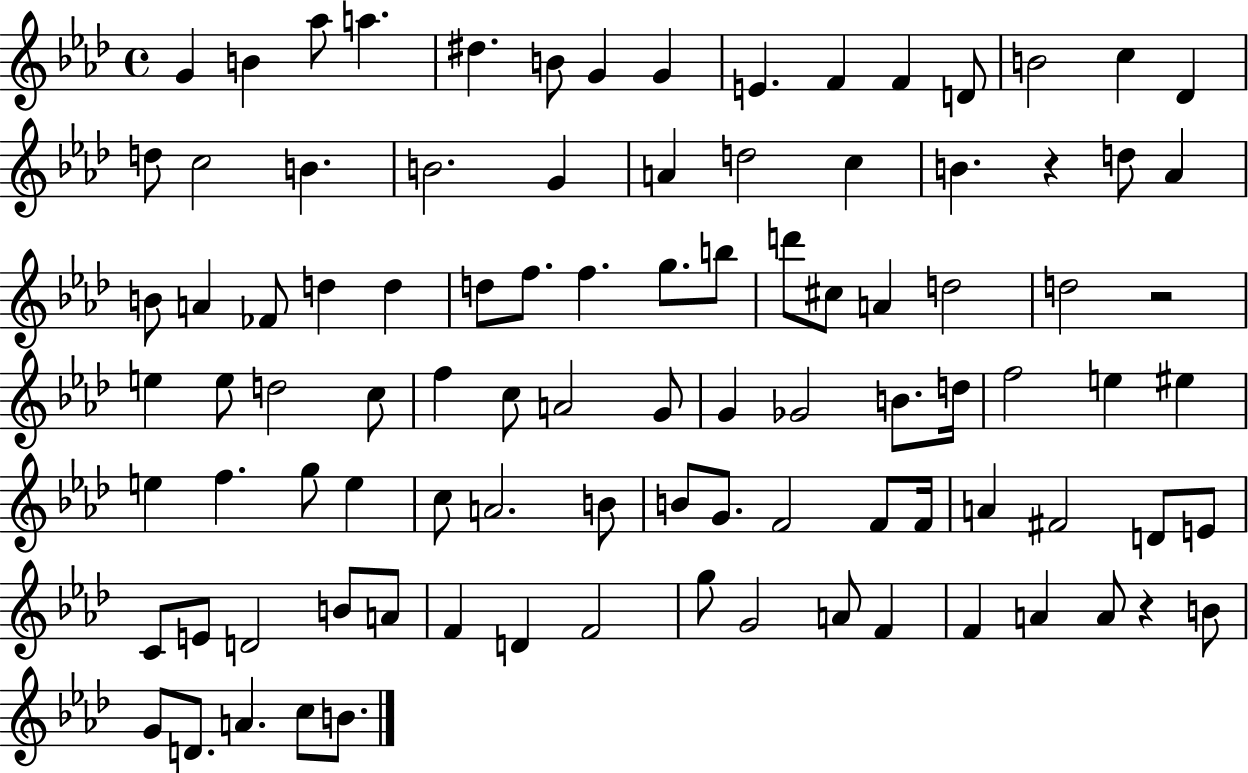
{
  \clef treble
  \time 4/4
  \defaultTimeSignature
  \key aes \major
  g'4 b'4 aes''8 a''4. | dis''4. b'8 g'4 g'4 | e'4. f'4 f'4 d'8 | b'2 c''4 des'4 | \break d''8 c''2 b'4. | b'2. g'4 | a'4 d''2 c''4 | b'4. r4 d''8 aes'4 | \break b'8 a'4 fes'8 d''4 d''4 | d''8 f''8. f''4. g''8. b''8 | d'''8 cis''8 a'4 d''2 | d''2 r2 | \break e''4 e''8 d''2 c''8 | f''4 c''8 a'2 g'8 | g'4 ges'2 b'8. d''16 | f''2 e''4 eis''4 | \break e''4 f''4. g''8 e''4 | c''8 a'2. b'8 | b'8 g'8. f'2 f'8 f'16 | a'4 fis'2 d'8 e'8 | \break c'8 e'8 d'2 b'8 a'8 | f'4 d'4 f'2 | g''8 g'2 a'8 f'4 | f'4 a'4 a'8 r4 b'8 | \break g'8 d'8. a'4. c''8 b'8. | \bar "|."
}